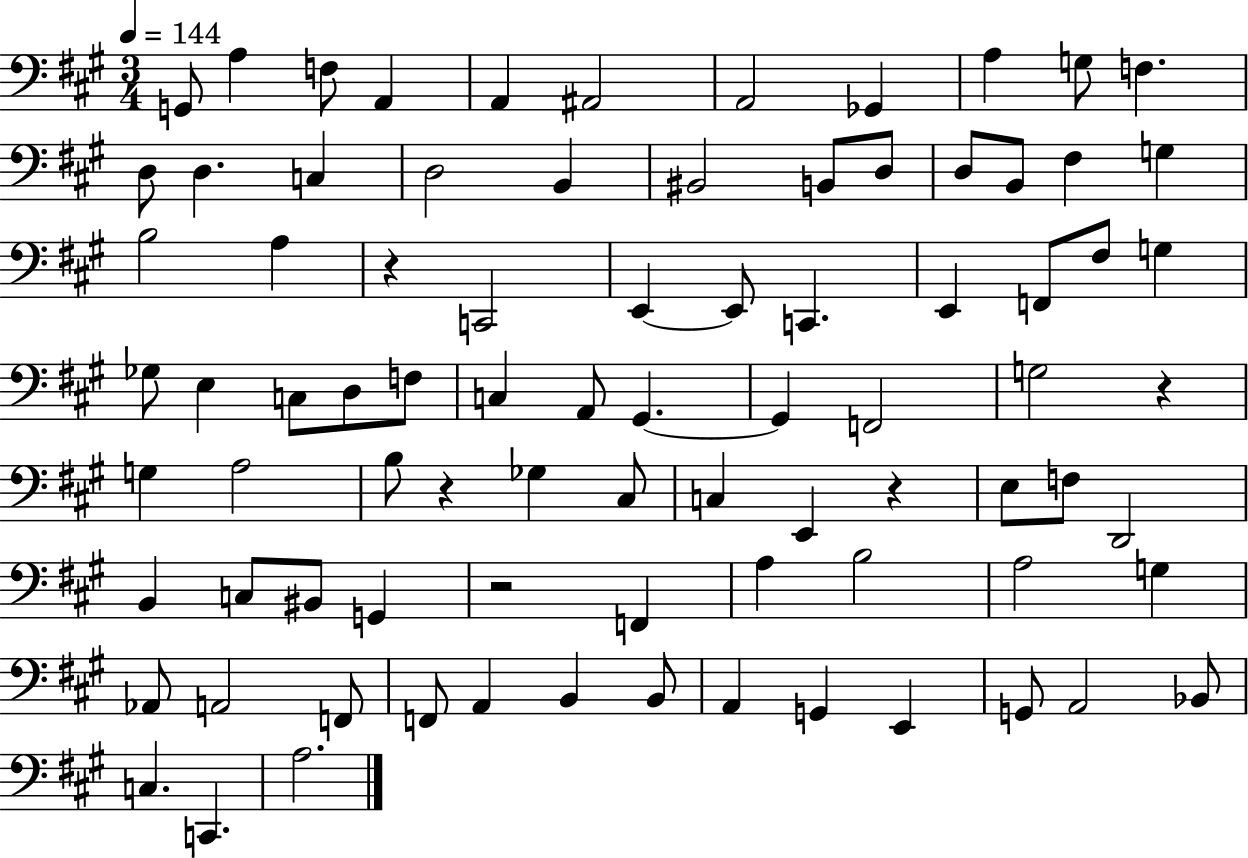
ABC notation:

X:1
T:
M:3/4
L:1/8
Q:1/4=144
K:A clef=bass
=G,, A,2 =F, A,,2 | A,,2 ^A,,4 | A,,4 _G,,2 | A,2 =G, =F,3 |
D, D,3 =C,2 | D,4 B,,2 | ^B,,4 =B,, D, | D, B,, F,2 =G,2 |
B,4 A,2 | z2 =C,,4 | E,,2- E,, =C,,3 | E,,2 =F,, ^F, =G,2 |
_G, E,2 =C, D, =F, | =C,2 A,, G,,3- | G,,2 =F,,4 | =G,4 z2 |
=G,2 A,4 | B, z2 _G,2 C, | =C,2 E,,2 z2 | E, =F, D,,4 |
B,,2 =C, ^B,, =G,,2 | z4 =F,,2 | A,2 B,4 | A,4 =G,2 |
_A,, =A,,4 =F,, | =F,, A,,2 B,,2 B,, | A,,2 =G,,2 E,,2 | =G,, A,,4 _B,, |
=C,3 =C,,3 | A,6 |]